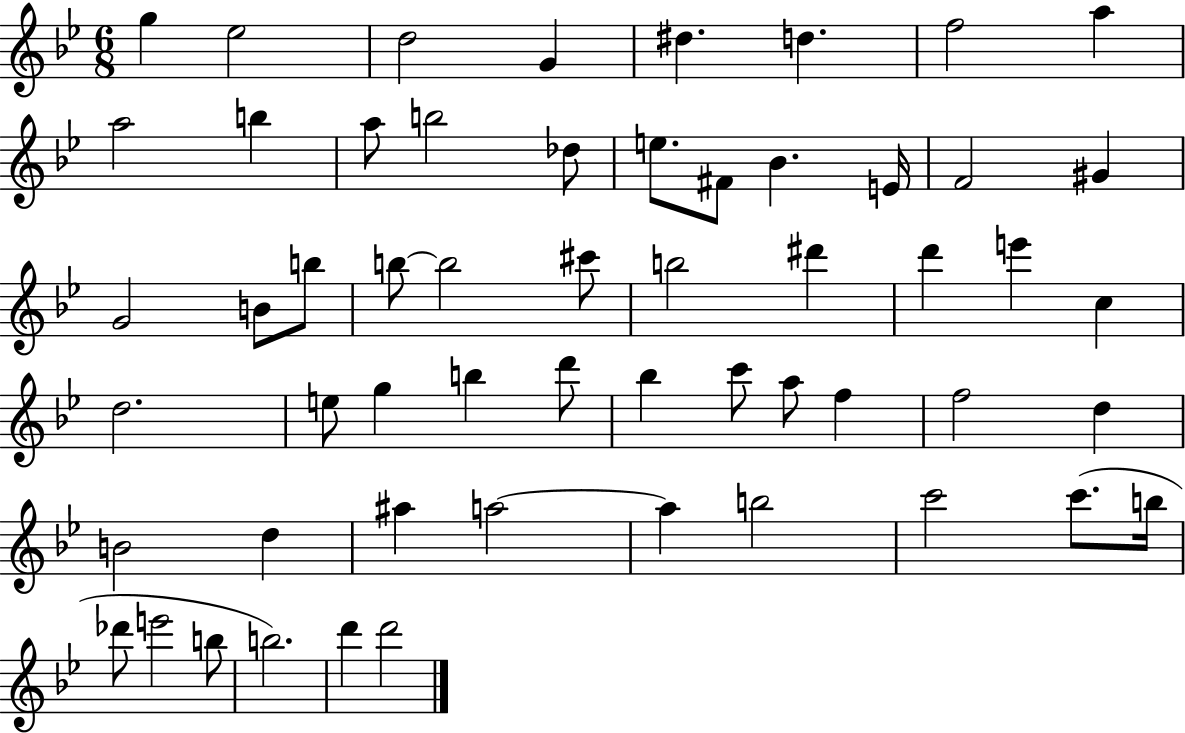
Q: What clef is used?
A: treble